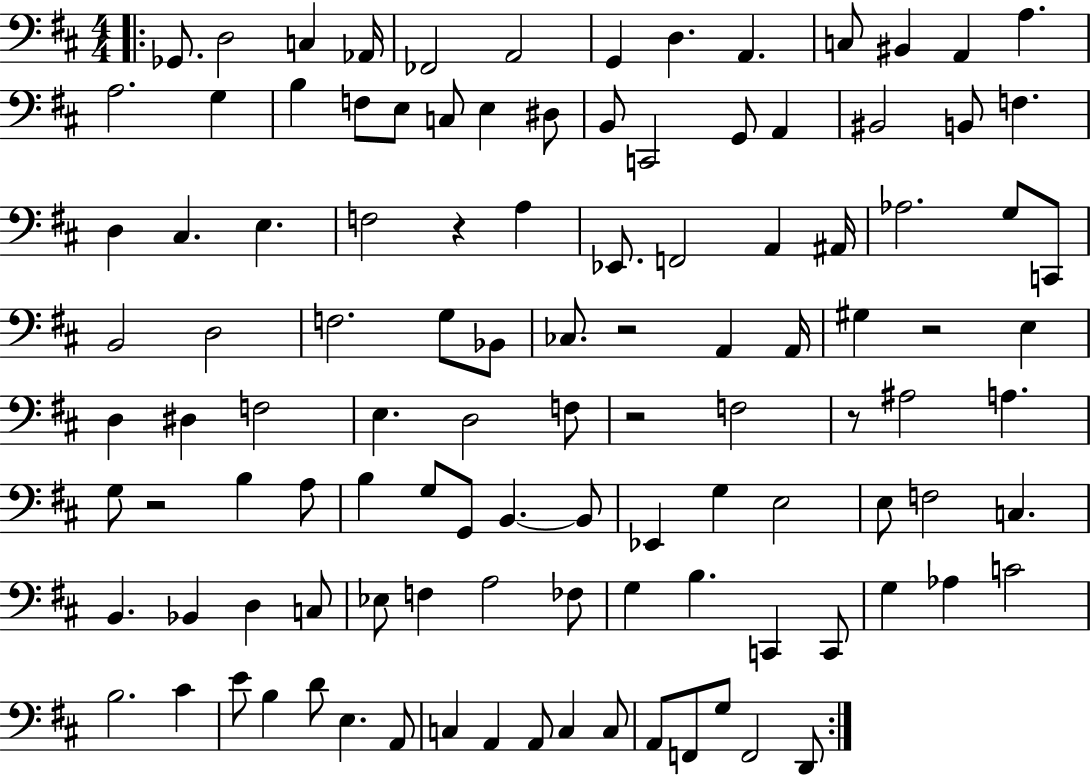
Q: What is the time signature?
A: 4/4